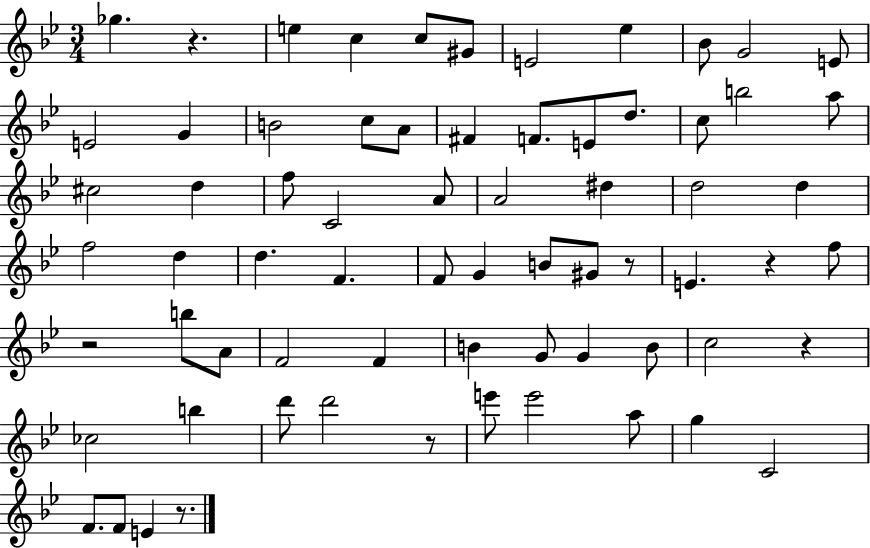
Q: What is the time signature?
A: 3/4